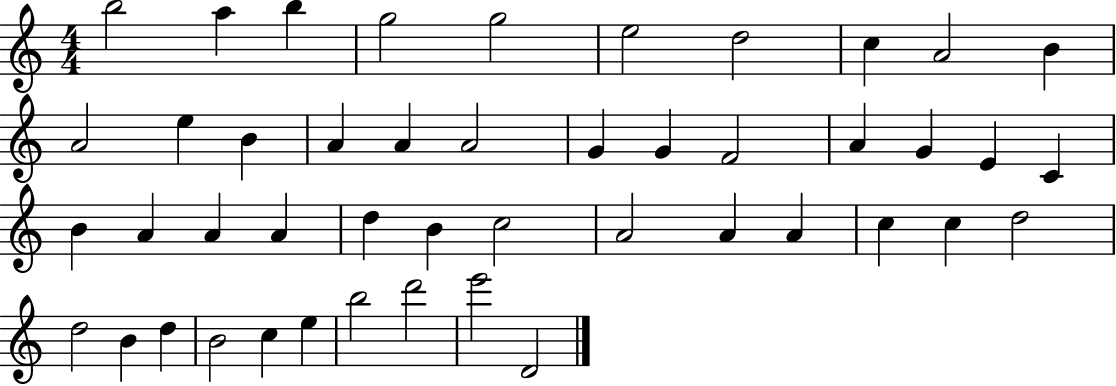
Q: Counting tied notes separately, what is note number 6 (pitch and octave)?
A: E5